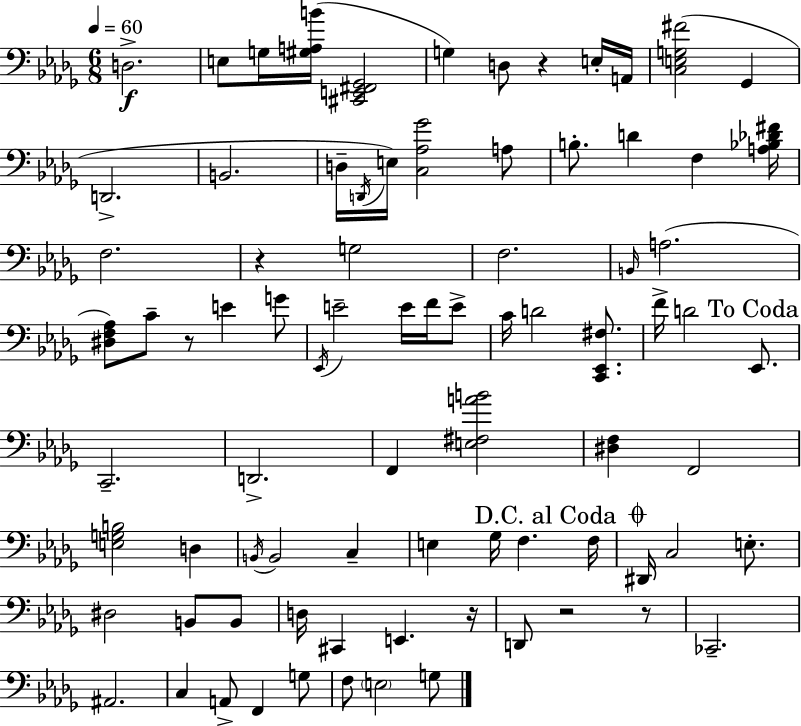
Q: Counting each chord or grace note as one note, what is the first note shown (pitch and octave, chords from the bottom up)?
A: D3